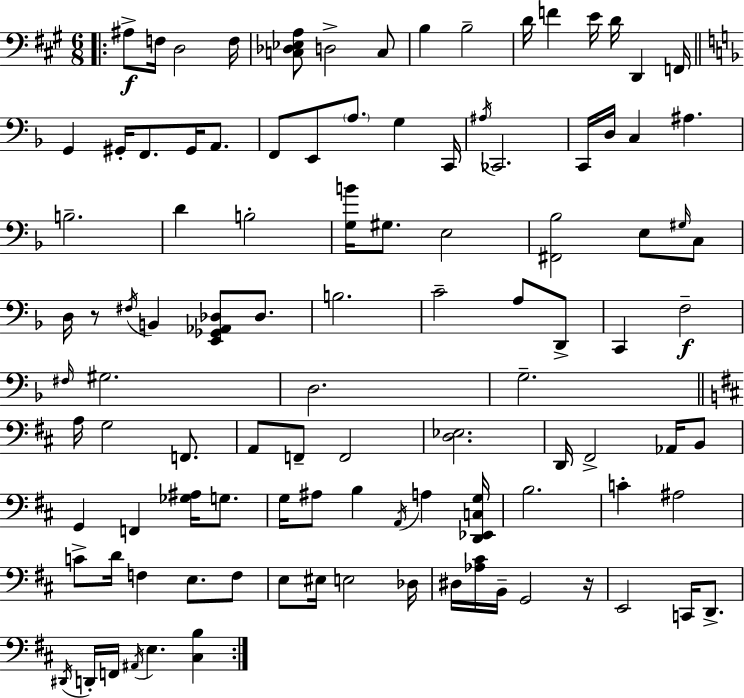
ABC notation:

X:1
T:
M:6/8
L:1/8
K:A clef=bass
|: !f!!accent!^A, =F,/2 D,4 =F,/2 | [=C,_D,_E,A,] !accent!=D,4 =C, | B,2 !tenuto!B,4 | D/2 =F2 E/2 D/2 D,,2 =F,,/2 ||
K:Dm clef=bass
G,,2 .^G,,/2 F,,3/2 ^G,,/2 A,,3/2 | F,, E,, A,3/2 G,2 C,,/2 | {/^A,/2} _C,,6 | C,,/2 D,/2 C,2 ^A,3 |
!tenuto!=B,6 | D2 .=B,4 | [G,=B]/2 ^G,3/2 E,4 | [^F,,B,]4 E, {^G,/2} C, |
D,/2 z {/^F,/2} =B,,2 [E,,_G,,_A,,_D,] _D,3/2 | =B,6 | !tenuto!C4 A, !accent!D,, | C,,2 !f!!tenuto!F,4 |
{^F,/2} ^G,6 | D,6 | !tenuto!G,6 ||
K:D clef=bass
A,/2 G,4 =F,,3/2 | A,, !tenuto!=F,, =F,,4 | [D,_E,]6 | D,,/2 !accent!F,,4 _A,,/2 B,, |
G,,2 =F,,2 [_G,^A,]/2 =G,3/2 | G,/2 ^A, B,2 {/=A,,/2} =A,2 [D,,_E,,=C,G,]/2 | B,6 | .=C2 ^A,4 |
!accent!=C D/2 =F,2 E,3/2 =F, | E, ^E,/2 =E,4 _D,/2 | ^D,/2 [_A,C]/2 !tenuto!B,,/2 G,,4 z/2 | E,,4 =C,,/2 !accent!D,,3/2 |
{/^D,,/2} .=D,,/2 =F,,/2 {/^A,,/2} E,3 [C,B,]2 :|